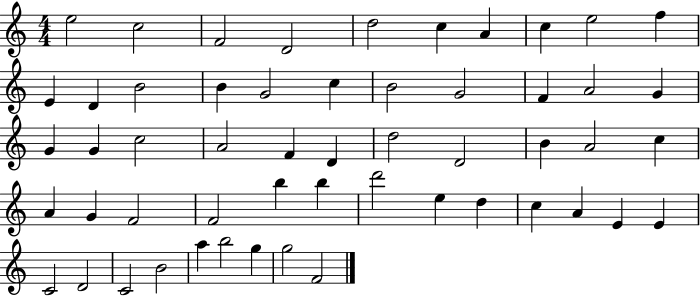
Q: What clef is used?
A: treble